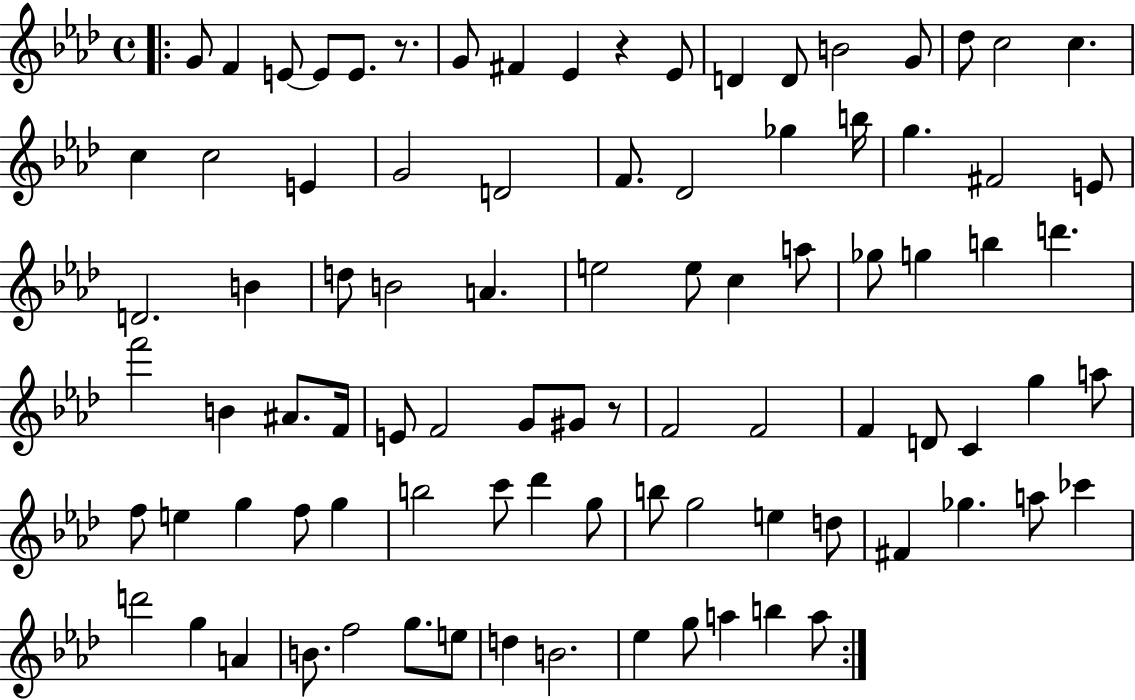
G4/e F4/q E4/e E4/e E4/e. R/e. G4/e F#4/q Eb4/q R/q Eb4/e D4/q D4/e B4/h G4/e Db5/e C5/h C5/q. C5/q C5/h E4/q G4/h D4/h F4/e. Db4/h Gb5/q B5/s G5/q. F#4/h E4/e D4/h. B4/q D5/e B4/h A4/q. E5/h E5/e C5/q A5/e Gb5/e G5/q B5/q D6/q. F6/h B4/q A#4/e. F4/s E4/e F4/h G4/e G#4/e R/e F4/h F4/h F4/q D4/e C4/q G5/q A5/e F5/e E5/q G5/q F5/e G5/q B5/h C6/e Db6/q G5/e B5/e G5/h E5/q D5/e F#4/q Gb5/q. A5/e Cb6/q D6/h G5/q A4/q B4/e. F5/h G5/e. E5/e D5/q B4/h. Eb5/q G5/e A5/q B5/q A5/e